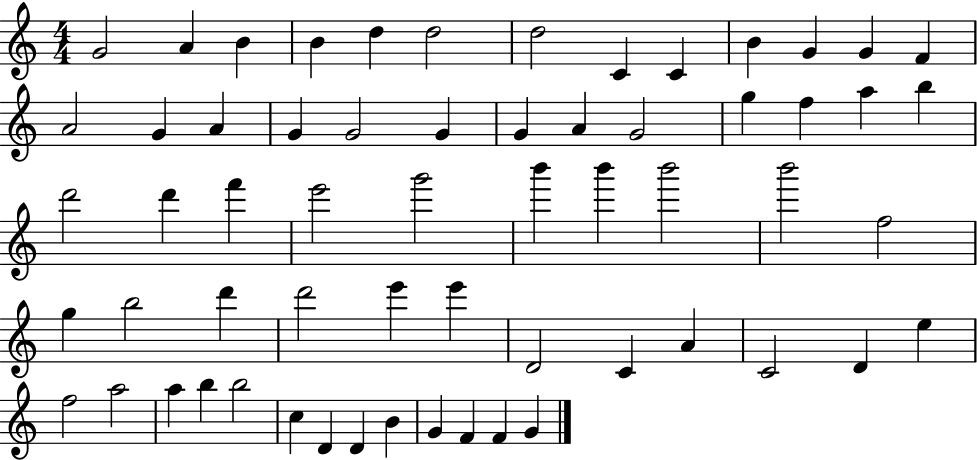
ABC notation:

X:1
T:
M:4/4
L:1/8
K:C
G4 A2 B2 | B2 d2 d4 | d4 C2 C2 | B2 G2 G2 F2 |
A4 G2 A2 | G2 G4 G2 | G2 A2 G4 | g2 f2 a2 b2 |
d'4 d'2 f'2 | e'4 g'4 | b'2 b'2 b'4 | b'4 f4 |
g2 b4 d'2 | d'4 e'2 e'2 | D4 C2 A2 | C4 D2 e2 |
f4 a4 | a2 b2 b4 | c2 D2 D2 B2 | G2 F2 F2 G2 |]